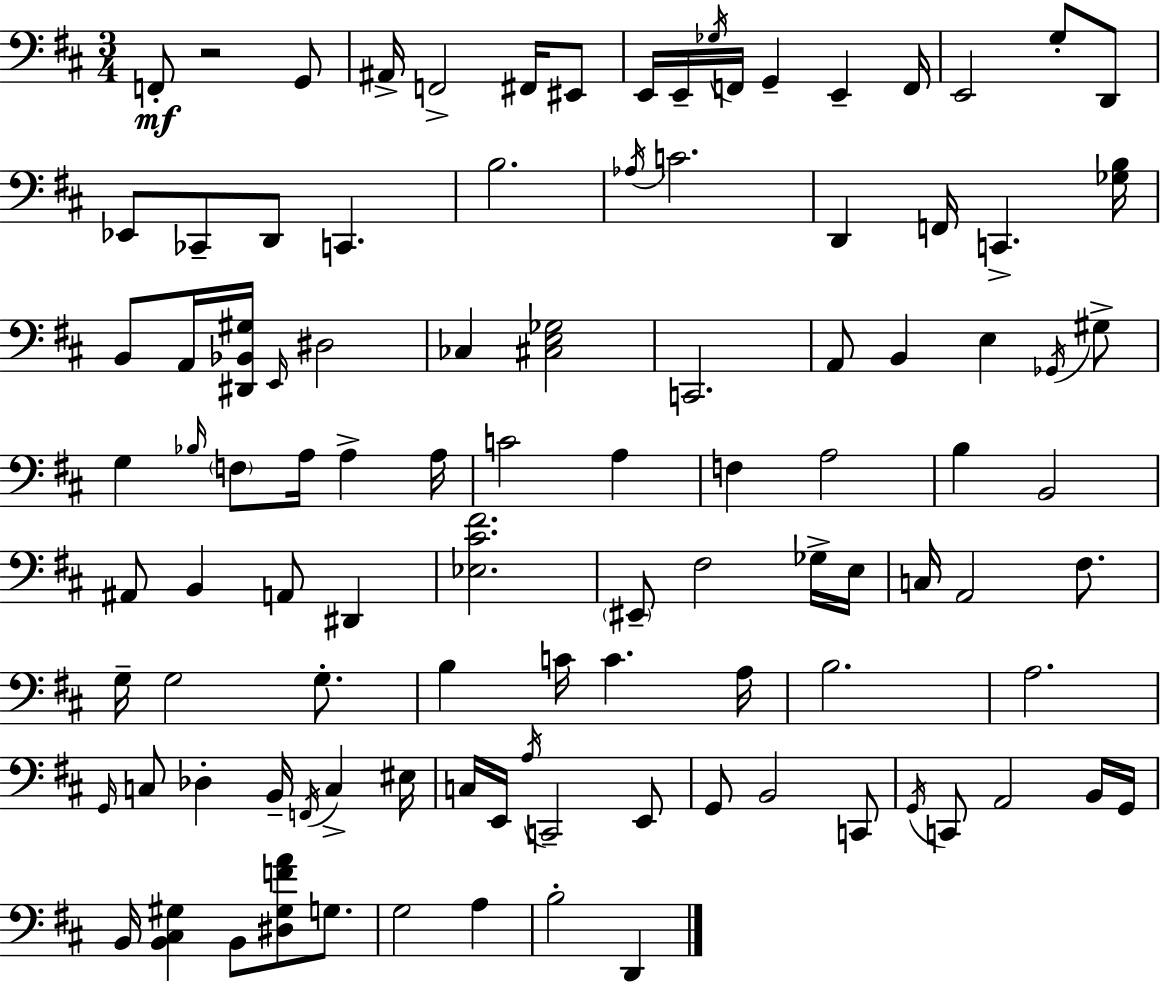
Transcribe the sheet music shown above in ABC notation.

X:1
T:
M:3/4
L:1/8
K:D clef=bass
!mf!.=F,, z4 G,, | !accent!^A,,/2 !accent!=F,,4 ^F,,/2 ^E,, | E,,/2 !tenuto!E,,/2 {/_G,/2} =F,,/2 !tenuto!=G,,2 !tenuto!E,,2 =F,,/2 | E,,4 .G, D,, |
_E,, !tenuto!_C,, D,, =C,,3 | B,6 | {/_A,/2} =C6 | D,,2 =F,,/2 !accent!=C,,3 [_G,B,]/2 |
B,, A,,/2 [^D,,_B,,^G,]/2 {E,,/2} ^D,4 | _C,2 [^C,E,_G,]4 | =C,,6 | A,, B,,2 E,2 {/_G,,/2} !accent!^G, |
G,2 {_B,/2} =F, A,/2 !accent!A,2 A,/2 | =C4 A,2 | =F,2 A,4 | B,2 B,,4 |
^A,, B,,2 =A,, ^D,,2 | [_E,CF]6 | !tenuto!^E,, F,4 !accent!_G,/2 =E,/2 | =C,/2 A,,4 F,3/2 |
!tenuto!G,/2 G,4 .G,3/2 | B,2 =C/2 =C3 A,/2 | B,6 | A,6 |
{G,,/2} =C, ._D,2 !tenuto!B,,/2 {/=F,,/2} !accent!=C,2 ^E,/2 | =C,/2 E,,/2 {/A,/2} !tenuto!=C,,4 E,, | G,, B,,4 =C,, | {/G,,/2} =C,, A,,4 B,,/2 G,,/2 |
B,,/2 [B,,C,^G,]2 B,, [^D,^G,=FA] =G,3/2 | G,4 A,2 | .B,4 D,,2 |]